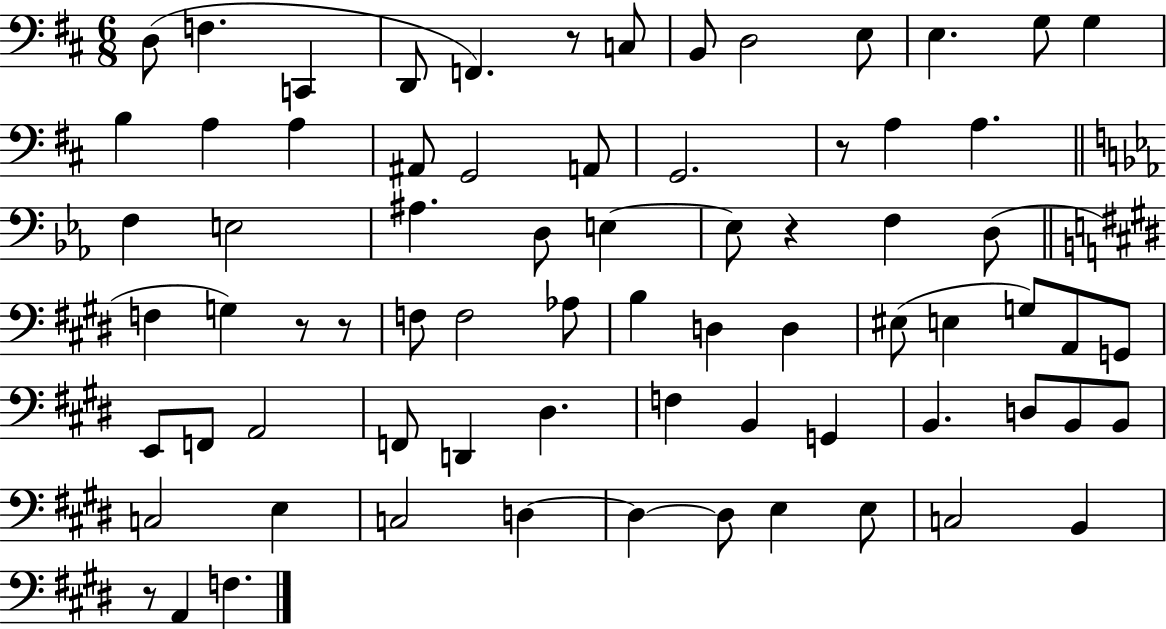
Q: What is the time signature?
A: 6/8